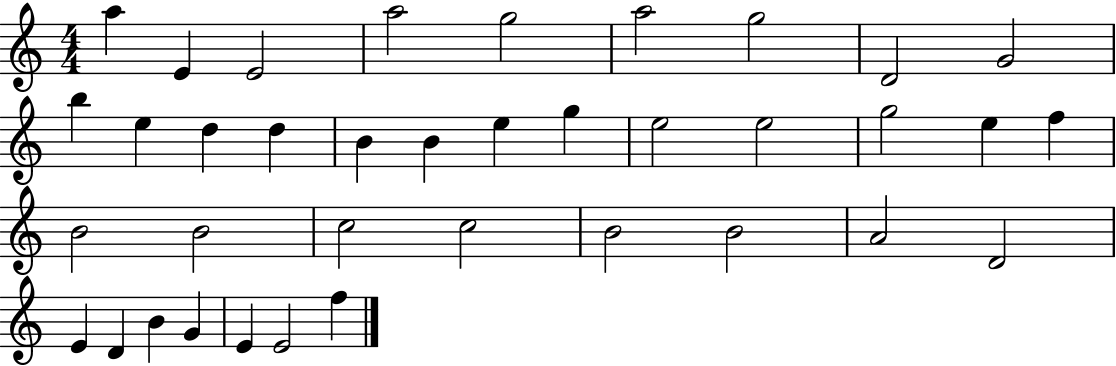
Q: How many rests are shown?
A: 0